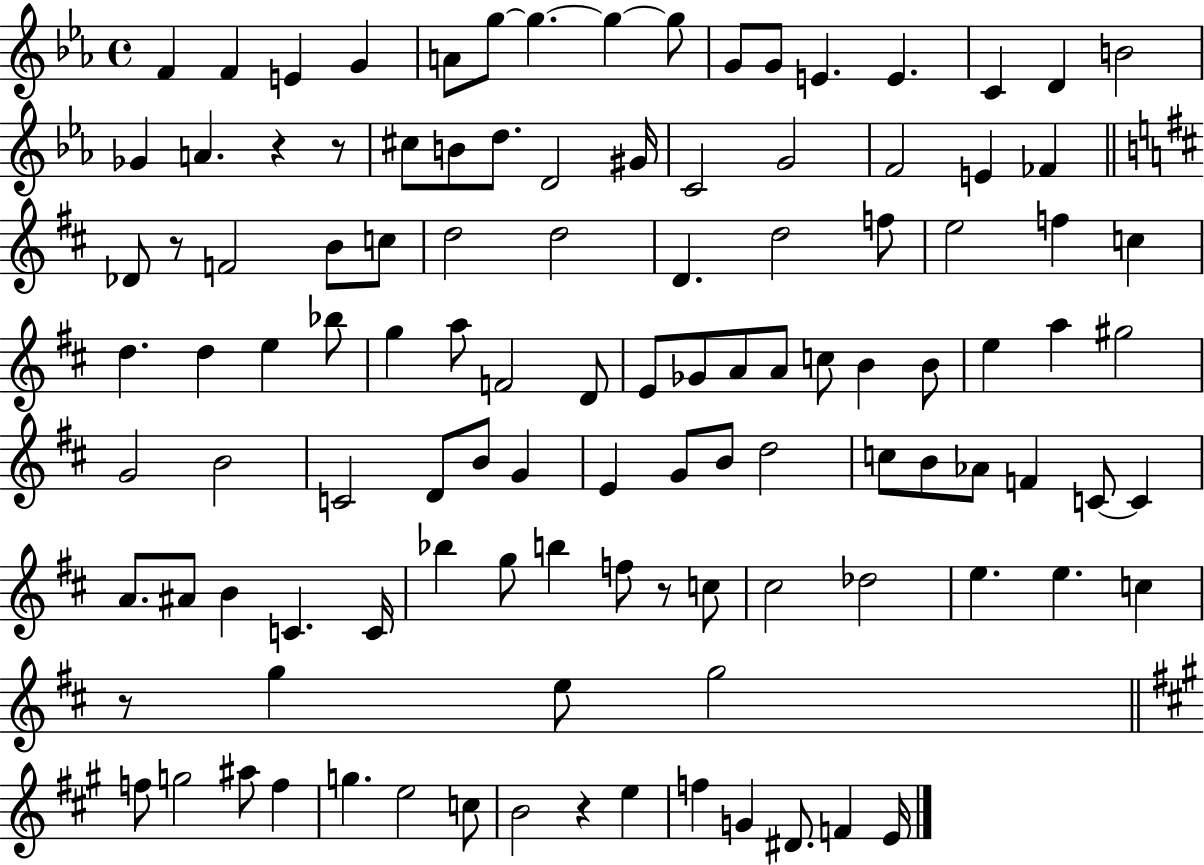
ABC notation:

X:1
T:
M:C
L:1/8
K:Eb
F2 F2 =E2 G2 | =A g- g3- g2- g | G G =E3 =E3 | C2 D2 =B4 |
_G2 =A3 z2 z | ^c =B d3/2 D4 ^G/2 | C4 G4 | F4 =E2 _F2 ||
K:Bm
_D z =F4 B =c | d4 d4 | D3 d4 =f | e4 =f2 =c2 |
d3 d2 e2 _b | g2 a =F4 D | E _G A A =c B2 B | e2 a2 ^g4 |
G4 B4 | =C4 D B G2 | E2 G B d4 | =c B _A =F2 =C- =C2 |
A3/2 ^A B2 =C3 =C/2 | _b2 g =b2 =f z =c | c4 _d4 | e3 e3 =c2 |
z g2 e g4 ||
K:A
=f =g4 ^a =f2 | =g3 e4 =c | B4 z2 e2 | =f2 =G2 ^D3/2 =F2 E/2 |]